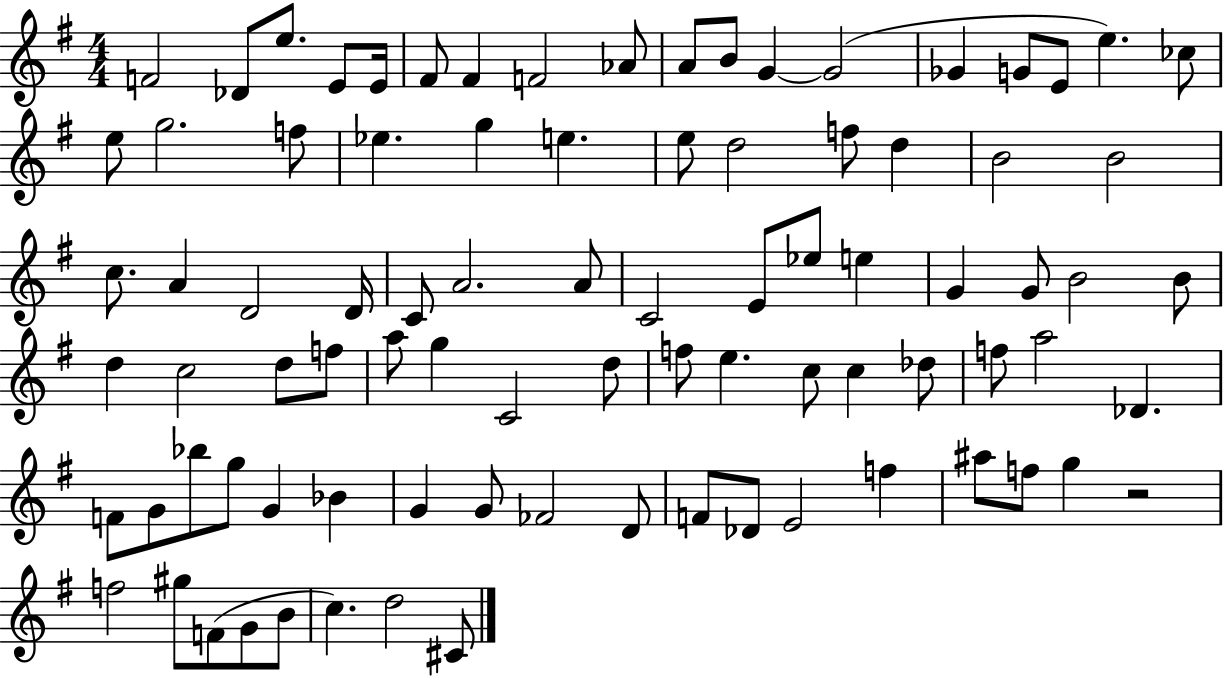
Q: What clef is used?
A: treble